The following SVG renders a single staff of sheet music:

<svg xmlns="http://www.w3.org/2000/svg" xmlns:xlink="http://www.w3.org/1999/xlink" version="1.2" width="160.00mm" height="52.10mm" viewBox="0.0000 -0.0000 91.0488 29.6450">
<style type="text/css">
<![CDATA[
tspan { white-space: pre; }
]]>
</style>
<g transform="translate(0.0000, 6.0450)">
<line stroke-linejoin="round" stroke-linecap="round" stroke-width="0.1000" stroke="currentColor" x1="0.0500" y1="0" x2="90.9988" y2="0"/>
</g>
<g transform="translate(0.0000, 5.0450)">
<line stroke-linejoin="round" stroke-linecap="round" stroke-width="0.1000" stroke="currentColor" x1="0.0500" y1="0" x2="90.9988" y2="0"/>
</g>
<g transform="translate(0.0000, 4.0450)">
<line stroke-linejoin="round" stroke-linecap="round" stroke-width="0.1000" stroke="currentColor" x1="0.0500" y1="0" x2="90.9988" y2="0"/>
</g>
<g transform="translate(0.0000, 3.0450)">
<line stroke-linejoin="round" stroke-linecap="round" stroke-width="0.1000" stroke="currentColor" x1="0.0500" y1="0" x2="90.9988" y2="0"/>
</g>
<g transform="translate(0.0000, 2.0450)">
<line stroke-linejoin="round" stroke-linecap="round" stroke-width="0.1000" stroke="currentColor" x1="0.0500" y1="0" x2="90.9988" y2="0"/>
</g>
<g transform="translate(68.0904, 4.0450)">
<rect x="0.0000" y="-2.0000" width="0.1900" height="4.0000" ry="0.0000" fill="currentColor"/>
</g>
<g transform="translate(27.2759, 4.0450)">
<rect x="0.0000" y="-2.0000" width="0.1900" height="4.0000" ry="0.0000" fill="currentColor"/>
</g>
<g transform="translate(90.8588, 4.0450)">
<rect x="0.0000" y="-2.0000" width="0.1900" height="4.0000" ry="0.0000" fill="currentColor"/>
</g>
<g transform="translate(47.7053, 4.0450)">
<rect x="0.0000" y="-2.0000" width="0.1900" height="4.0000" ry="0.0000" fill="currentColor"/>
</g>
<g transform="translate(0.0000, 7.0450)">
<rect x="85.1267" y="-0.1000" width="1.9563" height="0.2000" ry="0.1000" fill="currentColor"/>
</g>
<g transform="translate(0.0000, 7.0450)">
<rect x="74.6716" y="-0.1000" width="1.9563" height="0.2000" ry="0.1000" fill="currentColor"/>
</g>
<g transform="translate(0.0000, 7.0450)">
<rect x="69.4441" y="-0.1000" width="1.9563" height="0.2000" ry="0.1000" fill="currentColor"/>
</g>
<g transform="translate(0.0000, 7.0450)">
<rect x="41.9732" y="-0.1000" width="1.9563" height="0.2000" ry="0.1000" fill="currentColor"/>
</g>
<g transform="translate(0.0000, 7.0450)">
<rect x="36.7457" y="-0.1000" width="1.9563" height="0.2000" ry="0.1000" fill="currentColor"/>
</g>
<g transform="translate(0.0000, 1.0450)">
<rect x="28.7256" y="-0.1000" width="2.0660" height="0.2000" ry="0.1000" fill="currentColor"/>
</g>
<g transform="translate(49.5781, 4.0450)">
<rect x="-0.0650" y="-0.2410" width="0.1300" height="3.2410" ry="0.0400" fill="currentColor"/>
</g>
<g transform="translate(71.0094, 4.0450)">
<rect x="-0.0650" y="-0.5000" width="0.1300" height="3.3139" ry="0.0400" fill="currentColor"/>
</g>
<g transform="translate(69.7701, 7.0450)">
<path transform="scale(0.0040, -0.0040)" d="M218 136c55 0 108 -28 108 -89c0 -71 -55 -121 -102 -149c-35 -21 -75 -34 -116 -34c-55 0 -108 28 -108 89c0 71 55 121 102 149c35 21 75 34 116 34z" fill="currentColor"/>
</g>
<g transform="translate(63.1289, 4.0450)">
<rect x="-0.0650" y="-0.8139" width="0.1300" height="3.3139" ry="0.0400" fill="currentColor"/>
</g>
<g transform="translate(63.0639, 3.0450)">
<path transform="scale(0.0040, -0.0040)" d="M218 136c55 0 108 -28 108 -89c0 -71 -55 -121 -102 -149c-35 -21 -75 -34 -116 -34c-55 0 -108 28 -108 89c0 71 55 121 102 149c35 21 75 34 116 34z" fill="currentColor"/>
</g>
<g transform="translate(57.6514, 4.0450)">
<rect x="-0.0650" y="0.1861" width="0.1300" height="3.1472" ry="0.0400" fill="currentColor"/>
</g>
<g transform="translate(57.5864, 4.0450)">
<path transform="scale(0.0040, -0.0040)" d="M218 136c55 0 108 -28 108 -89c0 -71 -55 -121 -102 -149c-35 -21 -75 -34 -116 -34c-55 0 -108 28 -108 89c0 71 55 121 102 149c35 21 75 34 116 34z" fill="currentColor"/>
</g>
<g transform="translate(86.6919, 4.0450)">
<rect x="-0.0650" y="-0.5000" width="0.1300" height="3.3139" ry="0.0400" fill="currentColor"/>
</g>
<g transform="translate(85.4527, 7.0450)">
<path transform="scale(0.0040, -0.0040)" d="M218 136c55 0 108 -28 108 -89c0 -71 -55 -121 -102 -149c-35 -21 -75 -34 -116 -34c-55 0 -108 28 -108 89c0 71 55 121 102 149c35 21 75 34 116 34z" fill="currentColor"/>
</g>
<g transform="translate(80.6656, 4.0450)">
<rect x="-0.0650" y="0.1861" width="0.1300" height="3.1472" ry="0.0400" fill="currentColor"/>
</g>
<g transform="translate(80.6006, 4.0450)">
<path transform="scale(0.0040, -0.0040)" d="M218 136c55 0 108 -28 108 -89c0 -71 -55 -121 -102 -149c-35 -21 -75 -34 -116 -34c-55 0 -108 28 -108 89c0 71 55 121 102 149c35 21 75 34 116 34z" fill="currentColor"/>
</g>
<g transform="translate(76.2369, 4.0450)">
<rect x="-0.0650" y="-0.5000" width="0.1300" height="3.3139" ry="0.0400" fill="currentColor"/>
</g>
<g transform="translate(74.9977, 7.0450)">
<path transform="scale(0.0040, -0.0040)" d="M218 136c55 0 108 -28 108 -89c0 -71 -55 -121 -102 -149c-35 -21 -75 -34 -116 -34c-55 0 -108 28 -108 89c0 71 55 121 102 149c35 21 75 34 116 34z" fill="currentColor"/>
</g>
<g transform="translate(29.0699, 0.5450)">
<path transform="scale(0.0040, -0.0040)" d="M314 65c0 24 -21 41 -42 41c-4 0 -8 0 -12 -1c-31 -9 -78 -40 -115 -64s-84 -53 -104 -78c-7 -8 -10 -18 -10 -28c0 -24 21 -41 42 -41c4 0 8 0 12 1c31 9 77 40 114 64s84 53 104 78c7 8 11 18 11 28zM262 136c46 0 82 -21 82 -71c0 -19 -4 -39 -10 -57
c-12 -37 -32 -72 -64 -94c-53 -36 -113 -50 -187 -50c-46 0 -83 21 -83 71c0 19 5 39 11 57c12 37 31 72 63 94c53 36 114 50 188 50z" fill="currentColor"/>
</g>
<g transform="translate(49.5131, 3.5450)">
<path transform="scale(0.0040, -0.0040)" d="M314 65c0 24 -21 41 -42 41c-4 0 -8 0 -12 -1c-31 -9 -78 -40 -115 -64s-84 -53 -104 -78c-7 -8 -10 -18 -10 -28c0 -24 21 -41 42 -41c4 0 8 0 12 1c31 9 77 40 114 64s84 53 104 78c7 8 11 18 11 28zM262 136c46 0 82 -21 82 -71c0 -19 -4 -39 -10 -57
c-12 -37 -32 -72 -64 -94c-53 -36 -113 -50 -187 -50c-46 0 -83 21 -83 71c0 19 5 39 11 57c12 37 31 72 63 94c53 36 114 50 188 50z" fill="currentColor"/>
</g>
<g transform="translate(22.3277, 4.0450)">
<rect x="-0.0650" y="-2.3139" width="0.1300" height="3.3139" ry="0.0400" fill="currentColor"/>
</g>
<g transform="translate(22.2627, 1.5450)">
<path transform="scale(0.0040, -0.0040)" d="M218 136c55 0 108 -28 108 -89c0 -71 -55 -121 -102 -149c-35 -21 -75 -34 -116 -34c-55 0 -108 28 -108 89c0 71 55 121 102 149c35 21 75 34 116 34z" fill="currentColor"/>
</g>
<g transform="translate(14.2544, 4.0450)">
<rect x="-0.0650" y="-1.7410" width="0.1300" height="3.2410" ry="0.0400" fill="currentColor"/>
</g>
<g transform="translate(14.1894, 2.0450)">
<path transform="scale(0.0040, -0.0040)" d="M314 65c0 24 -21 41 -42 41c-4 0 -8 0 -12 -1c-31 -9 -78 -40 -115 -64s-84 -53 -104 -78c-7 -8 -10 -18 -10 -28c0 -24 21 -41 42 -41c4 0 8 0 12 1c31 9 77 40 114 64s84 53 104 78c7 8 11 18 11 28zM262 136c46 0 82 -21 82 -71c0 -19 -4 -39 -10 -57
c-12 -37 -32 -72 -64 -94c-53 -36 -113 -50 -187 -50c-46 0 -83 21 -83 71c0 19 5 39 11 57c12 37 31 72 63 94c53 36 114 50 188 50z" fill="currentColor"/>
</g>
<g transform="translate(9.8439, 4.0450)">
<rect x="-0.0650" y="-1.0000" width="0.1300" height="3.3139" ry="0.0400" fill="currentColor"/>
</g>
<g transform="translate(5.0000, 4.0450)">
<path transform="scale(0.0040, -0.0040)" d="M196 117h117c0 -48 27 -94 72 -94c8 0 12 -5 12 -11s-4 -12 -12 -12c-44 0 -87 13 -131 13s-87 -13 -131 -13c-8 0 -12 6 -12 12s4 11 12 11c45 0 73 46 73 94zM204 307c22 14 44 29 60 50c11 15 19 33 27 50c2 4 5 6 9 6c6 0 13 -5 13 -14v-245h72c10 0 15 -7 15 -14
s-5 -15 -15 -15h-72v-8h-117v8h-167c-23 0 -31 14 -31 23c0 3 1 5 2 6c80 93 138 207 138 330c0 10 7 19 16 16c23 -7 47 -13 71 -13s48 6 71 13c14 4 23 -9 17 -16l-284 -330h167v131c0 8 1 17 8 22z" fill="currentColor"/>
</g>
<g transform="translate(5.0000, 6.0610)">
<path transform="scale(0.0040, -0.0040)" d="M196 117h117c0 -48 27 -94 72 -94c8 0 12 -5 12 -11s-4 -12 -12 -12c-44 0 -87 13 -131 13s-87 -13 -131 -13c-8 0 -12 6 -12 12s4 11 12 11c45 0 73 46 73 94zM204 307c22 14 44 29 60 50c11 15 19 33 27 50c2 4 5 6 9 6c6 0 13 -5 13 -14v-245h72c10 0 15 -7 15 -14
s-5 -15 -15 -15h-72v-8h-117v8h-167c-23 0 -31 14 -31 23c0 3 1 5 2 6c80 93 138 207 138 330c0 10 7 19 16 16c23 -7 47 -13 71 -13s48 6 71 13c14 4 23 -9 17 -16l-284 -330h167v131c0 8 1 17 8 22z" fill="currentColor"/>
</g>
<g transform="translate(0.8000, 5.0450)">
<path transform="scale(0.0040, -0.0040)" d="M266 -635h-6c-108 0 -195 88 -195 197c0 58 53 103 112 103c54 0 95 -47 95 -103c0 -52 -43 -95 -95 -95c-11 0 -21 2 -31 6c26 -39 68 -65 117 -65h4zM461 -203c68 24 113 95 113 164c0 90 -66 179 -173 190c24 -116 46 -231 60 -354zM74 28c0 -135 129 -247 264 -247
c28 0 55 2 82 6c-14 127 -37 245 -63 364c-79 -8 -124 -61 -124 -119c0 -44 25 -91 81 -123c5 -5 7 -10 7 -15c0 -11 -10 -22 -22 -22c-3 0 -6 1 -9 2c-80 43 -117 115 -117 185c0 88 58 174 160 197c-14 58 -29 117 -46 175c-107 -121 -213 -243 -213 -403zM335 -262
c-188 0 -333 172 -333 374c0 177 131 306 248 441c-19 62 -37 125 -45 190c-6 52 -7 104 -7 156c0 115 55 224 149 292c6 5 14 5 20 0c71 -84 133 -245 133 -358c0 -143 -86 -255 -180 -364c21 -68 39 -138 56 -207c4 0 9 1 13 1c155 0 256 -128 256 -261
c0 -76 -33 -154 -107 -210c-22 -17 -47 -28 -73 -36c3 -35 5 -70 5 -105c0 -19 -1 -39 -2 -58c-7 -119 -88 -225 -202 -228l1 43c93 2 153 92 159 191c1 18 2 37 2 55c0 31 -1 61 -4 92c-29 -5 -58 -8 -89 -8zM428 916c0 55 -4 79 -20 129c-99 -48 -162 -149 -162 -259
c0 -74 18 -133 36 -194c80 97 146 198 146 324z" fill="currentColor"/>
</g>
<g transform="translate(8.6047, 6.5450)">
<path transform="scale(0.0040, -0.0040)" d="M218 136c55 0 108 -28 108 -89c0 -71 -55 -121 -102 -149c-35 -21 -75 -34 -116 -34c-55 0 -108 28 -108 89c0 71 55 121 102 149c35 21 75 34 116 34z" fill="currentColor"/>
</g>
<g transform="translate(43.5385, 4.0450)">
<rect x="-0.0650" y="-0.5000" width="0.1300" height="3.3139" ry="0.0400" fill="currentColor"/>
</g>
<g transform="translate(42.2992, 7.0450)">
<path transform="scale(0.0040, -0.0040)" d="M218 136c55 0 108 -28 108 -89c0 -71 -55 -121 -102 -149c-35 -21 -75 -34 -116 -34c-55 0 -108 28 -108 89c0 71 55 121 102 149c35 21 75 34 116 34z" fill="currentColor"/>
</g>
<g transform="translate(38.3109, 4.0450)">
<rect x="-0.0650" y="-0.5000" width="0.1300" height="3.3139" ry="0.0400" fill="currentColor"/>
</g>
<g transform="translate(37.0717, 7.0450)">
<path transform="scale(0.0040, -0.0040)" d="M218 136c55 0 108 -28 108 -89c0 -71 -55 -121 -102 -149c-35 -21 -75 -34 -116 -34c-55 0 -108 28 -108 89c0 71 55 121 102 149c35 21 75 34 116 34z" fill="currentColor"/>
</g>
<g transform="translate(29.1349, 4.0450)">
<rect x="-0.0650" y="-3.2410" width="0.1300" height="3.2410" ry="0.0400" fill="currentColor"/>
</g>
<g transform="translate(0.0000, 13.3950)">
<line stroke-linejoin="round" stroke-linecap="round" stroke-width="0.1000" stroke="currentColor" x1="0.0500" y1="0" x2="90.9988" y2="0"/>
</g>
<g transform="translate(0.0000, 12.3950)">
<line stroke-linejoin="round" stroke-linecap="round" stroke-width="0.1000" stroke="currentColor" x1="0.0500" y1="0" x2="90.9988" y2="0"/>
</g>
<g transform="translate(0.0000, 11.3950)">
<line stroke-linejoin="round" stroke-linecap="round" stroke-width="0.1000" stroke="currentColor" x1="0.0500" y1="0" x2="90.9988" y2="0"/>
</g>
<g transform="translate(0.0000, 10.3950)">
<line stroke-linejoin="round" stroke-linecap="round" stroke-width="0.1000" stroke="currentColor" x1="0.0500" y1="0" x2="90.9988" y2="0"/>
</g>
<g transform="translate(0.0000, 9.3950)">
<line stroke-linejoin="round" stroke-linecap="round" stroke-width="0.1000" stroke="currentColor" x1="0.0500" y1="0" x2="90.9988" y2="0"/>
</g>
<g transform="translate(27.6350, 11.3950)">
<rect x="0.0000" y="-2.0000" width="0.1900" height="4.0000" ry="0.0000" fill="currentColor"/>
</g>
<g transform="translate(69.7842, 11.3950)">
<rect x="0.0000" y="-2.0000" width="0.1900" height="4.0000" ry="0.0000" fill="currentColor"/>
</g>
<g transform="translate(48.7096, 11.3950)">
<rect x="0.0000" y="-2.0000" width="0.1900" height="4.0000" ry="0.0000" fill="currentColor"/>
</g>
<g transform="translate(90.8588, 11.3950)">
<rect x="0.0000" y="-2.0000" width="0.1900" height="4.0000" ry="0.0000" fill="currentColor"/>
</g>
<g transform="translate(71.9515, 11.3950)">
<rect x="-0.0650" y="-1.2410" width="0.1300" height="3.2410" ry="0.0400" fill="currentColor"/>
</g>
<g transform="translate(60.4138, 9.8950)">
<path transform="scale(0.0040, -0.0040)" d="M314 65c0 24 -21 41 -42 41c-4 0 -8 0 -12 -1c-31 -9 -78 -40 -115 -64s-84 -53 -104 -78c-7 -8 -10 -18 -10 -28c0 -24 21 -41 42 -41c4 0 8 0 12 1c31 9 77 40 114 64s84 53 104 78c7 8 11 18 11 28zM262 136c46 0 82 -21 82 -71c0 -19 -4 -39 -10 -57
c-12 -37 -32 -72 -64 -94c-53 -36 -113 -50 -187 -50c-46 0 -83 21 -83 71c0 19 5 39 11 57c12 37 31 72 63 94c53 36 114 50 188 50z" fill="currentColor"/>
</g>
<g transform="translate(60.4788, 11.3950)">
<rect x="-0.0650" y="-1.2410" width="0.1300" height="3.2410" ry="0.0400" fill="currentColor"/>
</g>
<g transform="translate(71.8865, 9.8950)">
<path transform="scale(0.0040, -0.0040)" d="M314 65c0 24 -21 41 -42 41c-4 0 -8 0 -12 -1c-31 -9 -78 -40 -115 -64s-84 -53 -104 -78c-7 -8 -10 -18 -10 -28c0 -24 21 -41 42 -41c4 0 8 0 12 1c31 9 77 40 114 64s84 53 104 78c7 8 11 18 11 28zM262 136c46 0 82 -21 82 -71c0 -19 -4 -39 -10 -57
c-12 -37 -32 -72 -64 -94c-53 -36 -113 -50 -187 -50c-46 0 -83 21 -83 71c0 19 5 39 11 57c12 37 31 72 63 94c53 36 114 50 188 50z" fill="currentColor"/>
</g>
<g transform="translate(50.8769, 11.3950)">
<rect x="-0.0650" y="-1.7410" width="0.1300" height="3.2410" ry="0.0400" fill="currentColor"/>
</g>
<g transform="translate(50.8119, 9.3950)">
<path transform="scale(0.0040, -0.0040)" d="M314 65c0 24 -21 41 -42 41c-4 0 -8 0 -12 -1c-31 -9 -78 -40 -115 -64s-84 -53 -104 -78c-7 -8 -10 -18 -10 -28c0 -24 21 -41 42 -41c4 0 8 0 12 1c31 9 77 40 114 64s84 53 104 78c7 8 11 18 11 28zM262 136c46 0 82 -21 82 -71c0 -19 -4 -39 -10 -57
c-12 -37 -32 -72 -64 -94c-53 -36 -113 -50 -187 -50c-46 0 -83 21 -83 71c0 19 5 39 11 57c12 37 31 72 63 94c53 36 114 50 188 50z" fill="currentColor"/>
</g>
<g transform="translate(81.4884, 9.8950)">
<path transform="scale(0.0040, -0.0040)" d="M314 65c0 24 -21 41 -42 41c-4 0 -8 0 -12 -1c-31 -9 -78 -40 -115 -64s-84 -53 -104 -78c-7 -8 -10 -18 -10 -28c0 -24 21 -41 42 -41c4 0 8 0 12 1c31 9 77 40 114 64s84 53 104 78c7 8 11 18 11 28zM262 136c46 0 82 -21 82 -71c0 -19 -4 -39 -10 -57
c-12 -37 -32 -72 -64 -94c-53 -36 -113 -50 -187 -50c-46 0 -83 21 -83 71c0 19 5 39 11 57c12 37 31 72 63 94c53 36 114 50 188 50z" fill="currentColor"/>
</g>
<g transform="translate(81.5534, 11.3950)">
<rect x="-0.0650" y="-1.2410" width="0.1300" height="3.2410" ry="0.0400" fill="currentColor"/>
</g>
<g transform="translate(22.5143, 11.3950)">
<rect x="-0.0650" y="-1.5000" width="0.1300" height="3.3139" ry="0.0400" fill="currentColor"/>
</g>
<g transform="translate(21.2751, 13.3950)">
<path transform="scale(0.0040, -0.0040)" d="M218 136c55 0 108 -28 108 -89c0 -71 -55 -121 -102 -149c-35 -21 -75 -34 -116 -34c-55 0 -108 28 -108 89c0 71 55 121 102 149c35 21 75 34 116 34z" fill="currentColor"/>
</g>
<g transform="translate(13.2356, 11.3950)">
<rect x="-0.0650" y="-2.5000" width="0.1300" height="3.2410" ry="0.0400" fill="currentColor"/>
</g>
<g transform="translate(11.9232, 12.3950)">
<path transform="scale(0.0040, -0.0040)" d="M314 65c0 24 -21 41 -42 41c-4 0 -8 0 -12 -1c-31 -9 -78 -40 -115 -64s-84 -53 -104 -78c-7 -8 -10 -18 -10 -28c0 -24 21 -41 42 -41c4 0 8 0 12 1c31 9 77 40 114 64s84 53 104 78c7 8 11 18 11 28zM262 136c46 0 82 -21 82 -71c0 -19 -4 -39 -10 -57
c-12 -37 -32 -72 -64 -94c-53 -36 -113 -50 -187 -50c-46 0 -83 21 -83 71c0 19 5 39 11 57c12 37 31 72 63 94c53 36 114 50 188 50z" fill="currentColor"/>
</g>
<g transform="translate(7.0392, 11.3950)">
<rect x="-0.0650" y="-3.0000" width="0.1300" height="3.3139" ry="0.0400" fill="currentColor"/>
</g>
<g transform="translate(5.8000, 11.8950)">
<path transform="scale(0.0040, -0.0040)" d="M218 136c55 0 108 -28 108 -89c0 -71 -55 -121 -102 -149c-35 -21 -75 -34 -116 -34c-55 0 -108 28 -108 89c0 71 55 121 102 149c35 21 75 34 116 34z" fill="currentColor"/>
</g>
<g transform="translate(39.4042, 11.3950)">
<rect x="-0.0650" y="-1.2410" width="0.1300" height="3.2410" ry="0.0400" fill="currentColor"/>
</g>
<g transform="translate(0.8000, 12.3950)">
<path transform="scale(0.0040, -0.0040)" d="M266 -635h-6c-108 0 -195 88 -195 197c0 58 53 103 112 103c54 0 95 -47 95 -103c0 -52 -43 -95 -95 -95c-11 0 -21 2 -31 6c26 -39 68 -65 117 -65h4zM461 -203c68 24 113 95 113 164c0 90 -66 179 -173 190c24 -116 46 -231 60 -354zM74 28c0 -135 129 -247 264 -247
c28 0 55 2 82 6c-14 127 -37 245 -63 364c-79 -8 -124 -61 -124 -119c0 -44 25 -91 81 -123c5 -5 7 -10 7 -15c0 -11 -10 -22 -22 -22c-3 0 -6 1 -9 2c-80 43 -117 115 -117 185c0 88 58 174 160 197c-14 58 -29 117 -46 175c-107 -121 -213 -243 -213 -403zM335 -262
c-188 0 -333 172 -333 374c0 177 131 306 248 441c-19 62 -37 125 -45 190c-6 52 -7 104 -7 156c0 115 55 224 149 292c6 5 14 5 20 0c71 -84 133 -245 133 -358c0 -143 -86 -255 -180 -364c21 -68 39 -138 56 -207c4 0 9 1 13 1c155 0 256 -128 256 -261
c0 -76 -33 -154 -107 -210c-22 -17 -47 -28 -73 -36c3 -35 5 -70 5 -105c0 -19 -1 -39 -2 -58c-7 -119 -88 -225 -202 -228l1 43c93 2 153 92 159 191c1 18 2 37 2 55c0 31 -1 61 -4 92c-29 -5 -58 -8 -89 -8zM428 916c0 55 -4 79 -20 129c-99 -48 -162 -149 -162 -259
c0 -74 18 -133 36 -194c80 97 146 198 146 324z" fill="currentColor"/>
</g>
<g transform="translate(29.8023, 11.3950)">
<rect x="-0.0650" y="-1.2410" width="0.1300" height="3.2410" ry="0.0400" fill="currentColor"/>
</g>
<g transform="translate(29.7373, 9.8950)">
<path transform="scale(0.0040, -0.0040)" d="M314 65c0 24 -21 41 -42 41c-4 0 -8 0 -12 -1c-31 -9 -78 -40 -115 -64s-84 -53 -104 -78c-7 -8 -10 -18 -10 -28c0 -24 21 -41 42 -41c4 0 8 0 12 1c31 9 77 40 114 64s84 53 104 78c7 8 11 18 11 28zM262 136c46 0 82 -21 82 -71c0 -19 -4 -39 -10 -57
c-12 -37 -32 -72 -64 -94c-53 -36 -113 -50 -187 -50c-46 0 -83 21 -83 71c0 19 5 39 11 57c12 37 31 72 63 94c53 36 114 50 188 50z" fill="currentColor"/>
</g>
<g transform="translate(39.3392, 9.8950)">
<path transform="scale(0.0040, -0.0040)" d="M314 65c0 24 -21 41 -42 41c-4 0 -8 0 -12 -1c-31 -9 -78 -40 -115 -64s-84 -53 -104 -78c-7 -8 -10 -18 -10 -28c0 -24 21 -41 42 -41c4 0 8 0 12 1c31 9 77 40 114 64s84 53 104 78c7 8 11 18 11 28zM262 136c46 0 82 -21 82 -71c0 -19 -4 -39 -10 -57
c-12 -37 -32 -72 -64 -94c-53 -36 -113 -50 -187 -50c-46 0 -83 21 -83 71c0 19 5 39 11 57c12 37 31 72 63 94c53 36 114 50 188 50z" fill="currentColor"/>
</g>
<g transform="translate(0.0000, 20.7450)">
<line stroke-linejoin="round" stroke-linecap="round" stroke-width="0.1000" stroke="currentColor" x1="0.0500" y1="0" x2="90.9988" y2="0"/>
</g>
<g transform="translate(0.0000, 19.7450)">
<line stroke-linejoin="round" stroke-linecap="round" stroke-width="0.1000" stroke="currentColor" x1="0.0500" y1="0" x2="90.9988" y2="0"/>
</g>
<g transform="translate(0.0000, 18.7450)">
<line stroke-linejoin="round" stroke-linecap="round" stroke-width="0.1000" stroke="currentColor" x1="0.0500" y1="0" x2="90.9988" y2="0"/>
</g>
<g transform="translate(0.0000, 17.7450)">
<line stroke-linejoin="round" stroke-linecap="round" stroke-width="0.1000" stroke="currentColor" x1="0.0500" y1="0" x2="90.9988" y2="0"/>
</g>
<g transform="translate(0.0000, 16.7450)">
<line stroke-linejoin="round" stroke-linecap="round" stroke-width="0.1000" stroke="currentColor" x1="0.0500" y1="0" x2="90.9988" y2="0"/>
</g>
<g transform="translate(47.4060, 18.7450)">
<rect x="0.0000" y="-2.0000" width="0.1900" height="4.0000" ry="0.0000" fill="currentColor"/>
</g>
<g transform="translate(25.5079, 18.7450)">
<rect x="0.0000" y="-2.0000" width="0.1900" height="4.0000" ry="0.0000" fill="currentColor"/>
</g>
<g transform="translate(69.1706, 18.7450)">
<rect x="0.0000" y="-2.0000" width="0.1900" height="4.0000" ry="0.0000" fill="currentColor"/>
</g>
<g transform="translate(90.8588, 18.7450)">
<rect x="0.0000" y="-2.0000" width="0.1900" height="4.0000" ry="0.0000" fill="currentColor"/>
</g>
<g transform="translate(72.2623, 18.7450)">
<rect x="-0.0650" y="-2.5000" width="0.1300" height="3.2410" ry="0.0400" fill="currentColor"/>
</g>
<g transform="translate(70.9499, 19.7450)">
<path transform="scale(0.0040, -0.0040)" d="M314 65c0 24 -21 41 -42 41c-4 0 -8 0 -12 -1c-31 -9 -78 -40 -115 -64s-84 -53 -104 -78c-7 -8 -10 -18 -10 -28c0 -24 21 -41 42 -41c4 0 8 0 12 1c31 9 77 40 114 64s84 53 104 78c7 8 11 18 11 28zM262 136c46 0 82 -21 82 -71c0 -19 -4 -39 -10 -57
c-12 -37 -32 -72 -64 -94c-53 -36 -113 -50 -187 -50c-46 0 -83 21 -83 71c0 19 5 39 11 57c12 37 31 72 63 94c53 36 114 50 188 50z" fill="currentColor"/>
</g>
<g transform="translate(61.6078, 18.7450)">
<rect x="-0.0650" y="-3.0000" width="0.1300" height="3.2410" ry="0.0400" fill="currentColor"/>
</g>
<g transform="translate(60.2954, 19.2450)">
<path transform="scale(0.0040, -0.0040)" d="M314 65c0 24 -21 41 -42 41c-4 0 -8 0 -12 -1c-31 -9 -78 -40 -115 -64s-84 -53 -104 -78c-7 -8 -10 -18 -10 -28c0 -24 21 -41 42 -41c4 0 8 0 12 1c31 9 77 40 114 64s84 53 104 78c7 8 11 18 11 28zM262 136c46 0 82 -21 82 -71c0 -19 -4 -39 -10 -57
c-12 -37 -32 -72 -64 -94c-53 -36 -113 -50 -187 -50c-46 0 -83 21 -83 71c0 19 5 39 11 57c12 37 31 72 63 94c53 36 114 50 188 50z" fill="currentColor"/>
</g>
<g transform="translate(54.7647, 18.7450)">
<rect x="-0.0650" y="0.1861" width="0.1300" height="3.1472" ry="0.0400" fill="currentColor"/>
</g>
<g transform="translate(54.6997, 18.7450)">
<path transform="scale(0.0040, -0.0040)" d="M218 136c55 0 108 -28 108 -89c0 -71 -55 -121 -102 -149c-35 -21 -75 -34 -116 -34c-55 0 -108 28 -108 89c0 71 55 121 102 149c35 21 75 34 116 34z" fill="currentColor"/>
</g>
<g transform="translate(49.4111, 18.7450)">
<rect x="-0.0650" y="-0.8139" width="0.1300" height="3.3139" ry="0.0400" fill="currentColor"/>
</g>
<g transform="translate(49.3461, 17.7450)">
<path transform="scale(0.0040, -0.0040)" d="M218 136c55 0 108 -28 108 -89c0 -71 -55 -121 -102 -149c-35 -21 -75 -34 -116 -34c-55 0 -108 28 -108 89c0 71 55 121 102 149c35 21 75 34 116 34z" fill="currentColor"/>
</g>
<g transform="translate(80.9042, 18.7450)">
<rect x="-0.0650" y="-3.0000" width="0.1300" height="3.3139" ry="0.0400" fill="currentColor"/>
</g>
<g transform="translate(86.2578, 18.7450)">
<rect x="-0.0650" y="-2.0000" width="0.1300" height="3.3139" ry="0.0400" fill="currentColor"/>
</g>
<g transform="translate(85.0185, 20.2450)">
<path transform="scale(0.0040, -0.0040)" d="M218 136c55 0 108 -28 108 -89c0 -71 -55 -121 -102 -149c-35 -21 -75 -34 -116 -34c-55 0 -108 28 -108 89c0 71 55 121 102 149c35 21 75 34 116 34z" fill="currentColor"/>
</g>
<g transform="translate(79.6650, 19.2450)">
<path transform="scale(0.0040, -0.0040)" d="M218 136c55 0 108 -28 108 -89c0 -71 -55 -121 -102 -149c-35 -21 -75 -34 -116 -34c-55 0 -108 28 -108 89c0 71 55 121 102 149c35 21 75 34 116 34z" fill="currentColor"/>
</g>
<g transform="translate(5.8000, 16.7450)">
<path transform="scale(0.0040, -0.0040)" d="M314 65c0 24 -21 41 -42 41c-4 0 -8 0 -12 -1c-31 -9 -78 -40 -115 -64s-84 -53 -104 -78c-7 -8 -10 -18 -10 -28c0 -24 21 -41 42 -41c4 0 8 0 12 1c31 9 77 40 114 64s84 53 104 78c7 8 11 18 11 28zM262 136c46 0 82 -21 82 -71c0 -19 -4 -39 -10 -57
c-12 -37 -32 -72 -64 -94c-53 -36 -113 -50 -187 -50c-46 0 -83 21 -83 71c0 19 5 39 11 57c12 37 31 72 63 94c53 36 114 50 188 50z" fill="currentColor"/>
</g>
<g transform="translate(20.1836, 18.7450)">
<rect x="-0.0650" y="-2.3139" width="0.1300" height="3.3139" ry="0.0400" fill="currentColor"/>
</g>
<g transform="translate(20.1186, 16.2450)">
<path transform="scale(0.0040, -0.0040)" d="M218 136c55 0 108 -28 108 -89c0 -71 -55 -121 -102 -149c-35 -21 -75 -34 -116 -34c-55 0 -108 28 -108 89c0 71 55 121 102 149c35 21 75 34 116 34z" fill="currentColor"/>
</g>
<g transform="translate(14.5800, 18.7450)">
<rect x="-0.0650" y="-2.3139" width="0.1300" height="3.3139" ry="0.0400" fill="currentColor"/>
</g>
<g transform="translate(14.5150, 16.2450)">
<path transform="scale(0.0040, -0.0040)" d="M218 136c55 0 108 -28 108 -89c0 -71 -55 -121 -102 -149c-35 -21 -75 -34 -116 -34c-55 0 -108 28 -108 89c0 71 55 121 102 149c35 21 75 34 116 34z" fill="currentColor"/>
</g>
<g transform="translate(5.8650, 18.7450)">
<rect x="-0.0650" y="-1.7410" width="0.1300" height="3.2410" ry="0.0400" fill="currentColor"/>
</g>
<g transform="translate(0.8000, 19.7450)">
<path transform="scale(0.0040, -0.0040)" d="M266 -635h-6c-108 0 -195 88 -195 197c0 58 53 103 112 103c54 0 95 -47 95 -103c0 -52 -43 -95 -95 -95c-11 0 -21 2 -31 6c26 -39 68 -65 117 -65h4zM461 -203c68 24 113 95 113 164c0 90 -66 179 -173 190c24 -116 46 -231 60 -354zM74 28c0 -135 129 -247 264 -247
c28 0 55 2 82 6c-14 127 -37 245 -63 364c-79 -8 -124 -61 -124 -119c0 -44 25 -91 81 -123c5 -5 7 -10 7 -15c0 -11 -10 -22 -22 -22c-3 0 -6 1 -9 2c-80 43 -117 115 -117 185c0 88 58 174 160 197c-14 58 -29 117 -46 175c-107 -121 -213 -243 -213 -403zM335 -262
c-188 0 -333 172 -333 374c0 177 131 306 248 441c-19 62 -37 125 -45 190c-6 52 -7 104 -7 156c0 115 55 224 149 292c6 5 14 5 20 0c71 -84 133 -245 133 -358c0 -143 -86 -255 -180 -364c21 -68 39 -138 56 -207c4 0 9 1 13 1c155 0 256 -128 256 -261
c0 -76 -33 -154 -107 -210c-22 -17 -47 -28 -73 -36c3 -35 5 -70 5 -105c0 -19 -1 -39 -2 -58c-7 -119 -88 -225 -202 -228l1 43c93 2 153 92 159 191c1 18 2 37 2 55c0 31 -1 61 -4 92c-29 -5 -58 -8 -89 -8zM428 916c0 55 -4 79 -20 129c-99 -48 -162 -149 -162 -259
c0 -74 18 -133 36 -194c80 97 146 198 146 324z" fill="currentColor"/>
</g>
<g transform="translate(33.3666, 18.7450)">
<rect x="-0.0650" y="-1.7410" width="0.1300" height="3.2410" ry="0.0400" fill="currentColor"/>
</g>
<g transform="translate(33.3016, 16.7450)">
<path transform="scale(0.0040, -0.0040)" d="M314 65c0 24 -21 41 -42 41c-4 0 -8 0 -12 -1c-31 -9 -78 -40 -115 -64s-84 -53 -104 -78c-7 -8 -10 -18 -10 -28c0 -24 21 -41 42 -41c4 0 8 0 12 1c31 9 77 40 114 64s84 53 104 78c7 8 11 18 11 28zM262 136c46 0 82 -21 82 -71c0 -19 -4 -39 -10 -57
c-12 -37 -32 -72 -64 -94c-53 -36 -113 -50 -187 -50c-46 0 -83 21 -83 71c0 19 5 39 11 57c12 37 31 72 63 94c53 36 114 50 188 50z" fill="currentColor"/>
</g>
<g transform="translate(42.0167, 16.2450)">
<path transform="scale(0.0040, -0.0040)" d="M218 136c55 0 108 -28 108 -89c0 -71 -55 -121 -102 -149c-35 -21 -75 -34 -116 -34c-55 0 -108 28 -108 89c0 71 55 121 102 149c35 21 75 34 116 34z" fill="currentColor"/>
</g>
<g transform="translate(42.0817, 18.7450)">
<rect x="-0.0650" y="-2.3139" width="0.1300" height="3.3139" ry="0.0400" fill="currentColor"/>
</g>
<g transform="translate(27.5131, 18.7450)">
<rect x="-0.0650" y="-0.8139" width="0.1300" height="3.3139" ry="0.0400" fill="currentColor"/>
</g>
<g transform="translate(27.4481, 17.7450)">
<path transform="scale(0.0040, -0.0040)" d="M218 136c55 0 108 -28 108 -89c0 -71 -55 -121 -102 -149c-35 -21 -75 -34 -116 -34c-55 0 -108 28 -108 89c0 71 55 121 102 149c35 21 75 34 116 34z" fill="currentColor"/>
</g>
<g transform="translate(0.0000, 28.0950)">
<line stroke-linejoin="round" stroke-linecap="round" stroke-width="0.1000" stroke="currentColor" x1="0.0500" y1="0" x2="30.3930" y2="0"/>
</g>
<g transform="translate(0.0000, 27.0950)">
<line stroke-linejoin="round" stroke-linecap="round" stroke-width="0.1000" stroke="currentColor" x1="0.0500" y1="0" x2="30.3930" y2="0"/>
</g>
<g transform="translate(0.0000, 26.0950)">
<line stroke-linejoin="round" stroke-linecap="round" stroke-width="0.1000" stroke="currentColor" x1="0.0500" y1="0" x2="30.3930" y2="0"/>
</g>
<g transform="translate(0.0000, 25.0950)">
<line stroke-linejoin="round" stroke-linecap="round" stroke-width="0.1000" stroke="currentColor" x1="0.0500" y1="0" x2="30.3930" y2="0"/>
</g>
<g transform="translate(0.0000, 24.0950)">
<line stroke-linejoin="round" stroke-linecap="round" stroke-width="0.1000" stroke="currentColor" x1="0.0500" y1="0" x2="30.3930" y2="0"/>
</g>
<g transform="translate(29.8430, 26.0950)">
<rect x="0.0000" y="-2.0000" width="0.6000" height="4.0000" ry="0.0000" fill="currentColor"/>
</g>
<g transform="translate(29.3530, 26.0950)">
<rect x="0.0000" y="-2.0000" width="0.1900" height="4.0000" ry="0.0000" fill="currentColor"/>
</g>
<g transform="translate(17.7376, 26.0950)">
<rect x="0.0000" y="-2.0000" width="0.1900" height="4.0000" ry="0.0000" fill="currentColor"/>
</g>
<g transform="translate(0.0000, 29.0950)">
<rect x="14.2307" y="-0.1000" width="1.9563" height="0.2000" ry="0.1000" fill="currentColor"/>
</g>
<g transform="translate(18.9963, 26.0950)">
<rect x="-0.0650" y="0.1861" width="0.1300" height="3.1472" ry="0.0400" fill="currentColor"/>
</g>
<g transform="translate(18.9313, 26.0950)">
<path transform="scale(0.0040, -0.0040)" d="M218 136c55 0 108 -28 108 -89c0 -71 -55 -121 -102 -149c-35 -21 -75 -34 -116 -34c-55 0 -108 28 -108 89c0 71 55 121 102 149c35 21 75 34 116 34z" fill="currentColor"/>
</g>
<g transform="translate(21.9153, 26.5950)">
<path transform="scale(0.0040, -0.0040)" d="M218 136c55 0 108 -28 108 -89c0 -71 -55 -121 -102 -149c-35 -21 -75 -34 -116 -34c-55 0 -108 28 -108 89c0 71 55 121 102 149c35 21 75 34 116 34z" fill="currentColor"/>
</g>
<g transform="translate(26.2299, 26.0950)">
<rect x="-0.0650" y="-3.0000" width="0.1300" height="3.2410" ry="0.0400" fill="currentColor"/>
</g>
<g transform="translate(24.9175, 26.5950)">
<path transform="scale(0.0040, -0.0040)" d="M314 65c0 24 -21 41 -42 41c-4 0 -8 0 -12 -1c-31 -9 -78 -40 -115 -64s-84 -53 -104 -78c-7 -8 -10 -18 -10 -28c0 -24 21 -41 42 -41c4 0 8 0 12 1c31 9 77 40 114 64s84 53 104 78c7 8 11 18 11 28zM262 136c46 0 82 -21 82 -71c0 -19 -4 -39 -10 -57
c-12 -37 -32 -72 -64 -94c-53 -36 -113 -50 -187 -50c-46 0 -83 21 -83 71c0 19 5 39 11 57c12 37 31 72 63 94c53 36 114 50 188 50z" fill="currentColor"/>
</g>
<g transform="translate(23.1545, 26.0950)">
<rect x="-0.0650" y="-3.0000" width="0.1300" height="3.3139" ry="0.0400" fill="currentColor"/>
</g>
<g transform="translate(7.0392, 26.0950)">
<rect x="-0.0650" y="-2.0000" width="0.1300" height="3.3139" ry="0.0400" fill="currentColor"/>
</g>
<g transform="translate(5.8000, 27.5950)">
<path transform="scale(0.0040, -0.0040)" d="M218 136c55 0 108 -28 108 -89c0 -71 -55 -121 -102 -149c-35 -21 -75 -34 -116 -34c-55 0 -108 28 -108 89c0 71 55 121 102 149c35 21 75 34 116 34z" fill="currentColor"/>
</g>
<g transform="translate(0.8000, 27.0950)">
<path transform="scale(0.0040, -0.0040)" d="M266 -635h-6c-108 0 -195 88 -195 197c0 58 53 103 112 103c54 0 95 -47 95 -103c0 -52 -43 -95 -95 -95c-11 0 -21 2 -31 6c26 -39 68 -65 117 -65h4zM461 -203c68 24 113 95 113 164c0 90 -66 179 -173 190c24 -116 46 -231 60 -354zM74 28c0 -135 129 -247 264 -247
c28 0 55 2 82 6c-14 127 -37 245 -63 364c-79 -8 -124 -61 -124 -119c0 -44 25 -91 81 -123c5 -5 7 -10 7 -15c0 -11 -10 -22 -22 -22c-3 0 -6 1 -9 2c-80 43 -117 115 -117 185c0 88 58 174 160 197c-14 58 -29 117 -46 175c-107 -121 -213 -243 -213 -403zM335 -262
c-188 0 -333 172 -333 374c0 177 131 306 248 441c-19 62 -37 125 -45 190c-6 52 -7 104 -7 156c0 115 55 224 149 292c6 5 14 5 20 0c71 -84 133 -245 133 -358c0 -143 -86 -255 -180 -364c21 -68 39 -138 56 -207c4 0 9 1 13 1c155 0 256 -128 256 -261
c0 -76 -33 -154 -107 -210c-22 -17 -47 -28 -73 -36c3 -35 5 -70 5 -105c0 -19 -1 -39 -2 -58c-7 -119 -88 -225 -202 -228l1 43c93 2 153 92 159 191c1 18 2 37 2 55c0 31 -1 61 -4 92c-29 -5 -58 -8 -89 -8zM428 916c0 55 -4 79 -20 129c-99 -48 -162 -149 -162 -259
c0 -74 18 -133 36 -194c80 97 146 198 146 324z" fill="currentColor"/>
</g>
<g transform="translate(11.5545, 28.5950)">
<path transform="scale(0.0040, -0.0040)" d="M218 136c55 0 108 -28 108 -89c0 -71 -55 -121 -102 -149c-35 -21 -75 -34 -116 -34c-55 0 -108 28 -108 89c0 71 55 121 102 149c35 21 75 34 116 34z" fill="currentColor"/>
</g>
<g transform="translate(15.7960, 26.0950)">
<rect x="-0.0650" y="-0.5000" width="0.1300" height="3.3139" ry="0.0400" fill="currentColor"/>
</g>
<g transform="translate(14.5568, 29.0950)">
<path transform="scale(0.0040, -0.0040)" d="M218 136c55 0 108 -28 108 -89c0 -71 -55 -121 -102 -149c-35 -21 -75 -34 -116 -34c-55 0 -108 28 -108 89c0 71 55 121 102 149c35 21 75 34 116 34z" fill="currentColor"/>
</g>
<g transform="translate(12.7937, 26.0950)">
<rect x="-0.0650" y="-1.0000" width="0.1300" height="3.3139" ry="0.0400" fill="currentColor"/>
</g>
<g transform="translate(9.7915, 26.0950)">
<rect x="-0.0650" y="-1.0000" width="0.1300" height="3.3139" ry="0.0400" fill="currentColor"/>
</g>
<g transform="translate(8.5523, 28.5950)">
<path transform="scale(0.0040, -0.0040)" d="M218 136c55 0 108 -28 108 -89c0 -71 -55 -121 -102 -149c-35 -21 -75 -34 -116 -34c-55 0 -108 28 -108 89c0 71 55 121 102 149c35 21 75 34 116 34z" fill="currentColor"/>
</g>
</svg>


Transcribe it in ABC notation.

X:1
T:
M:4/4
L:1/8
K:C
D2 f4 g2 | b4 C2 C2 | c4 B2 d2 | C2 C2 B2 C2 |
A2 G4 E2 | e4 e4 | f4 e4 | e4 e4 |
f4 g2 g2 | d2 f4 g2 | d2 B2 A4 | G4 A2 F2 |
F2 D2 D2 C2 | B2 A2 A4 |]